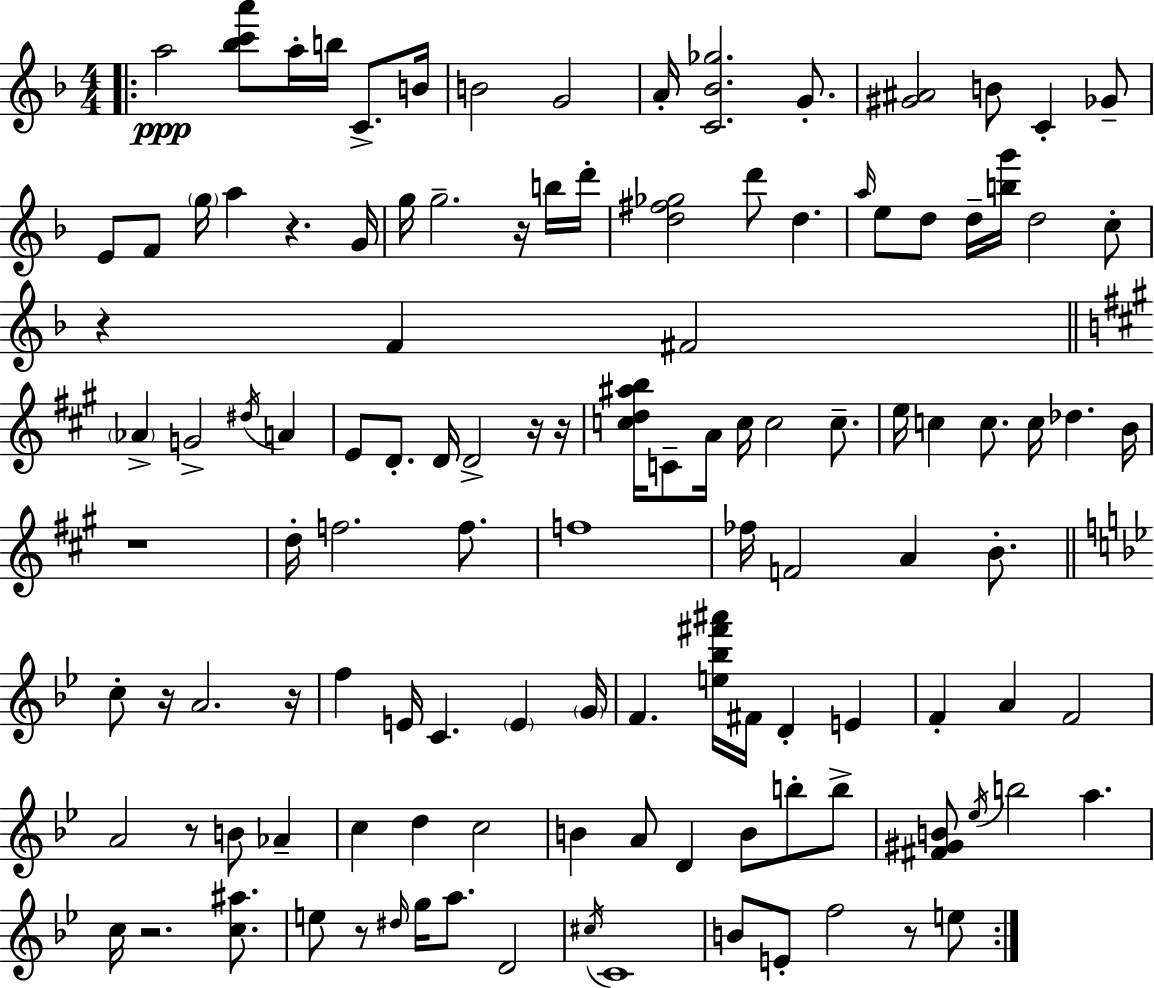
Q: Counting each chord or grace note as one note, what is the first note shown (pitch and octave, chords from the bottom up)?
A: A5